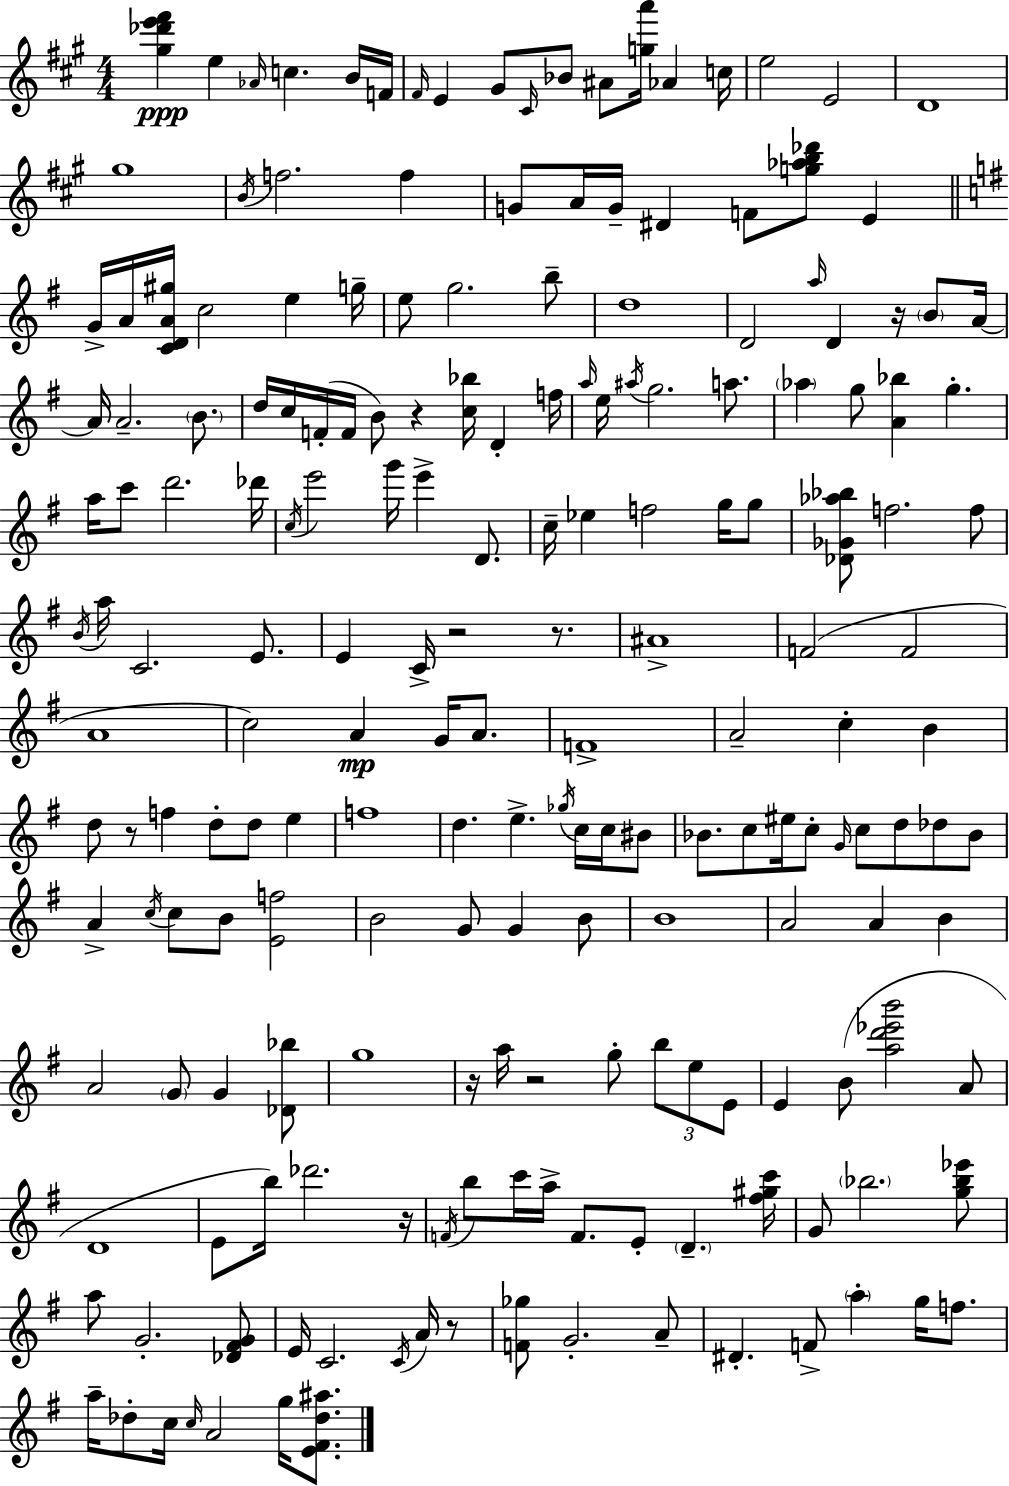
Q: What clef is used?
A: treble